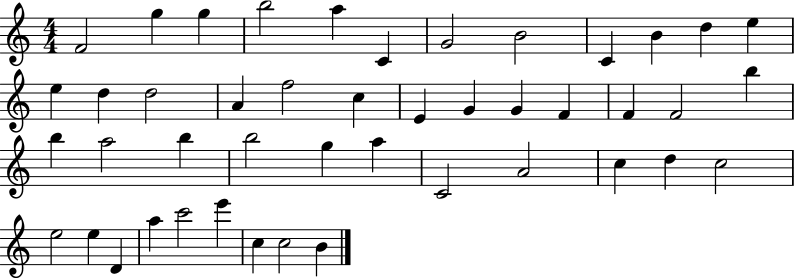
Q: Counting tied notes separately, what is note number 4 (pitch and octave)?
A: B5